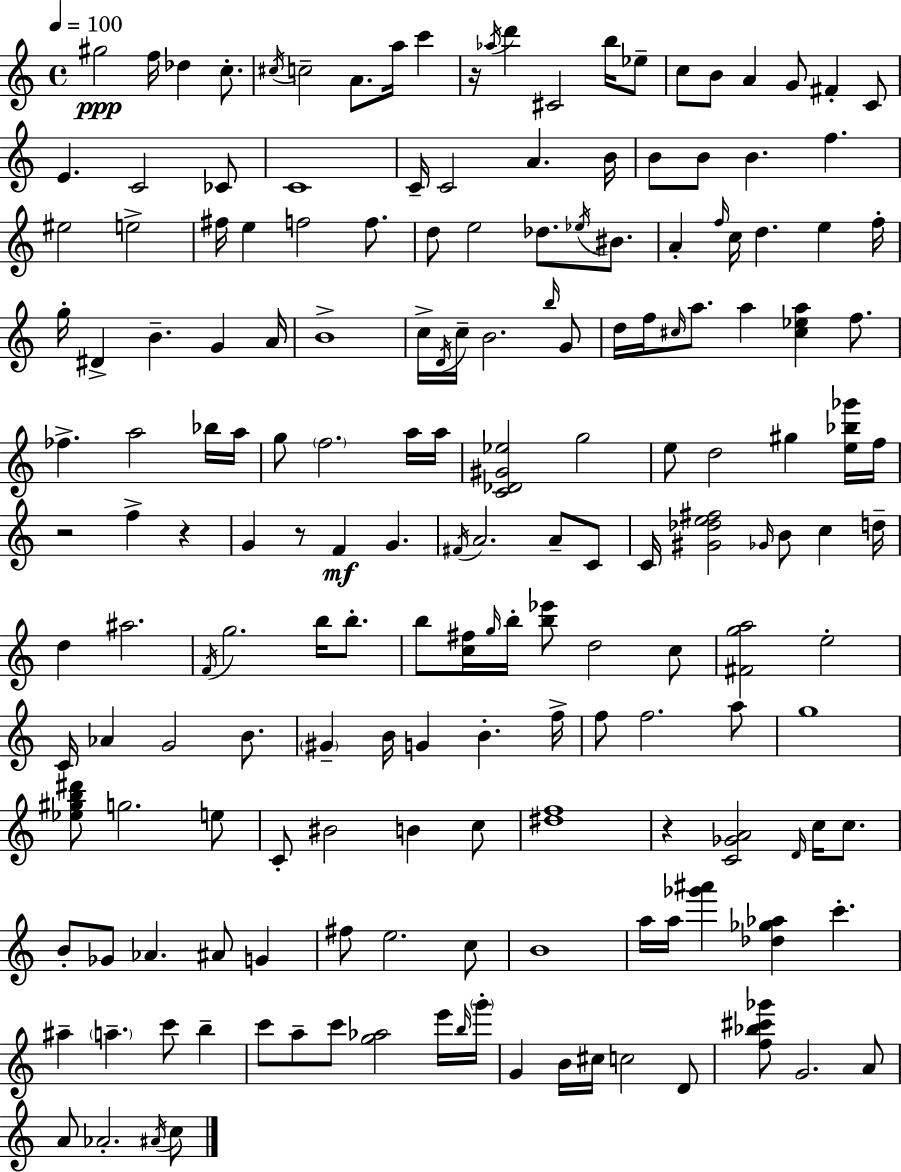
{
  \clef treble
  \time 4/4
  \defaultTimeSignature
  \key a \minor
  \tempo 4 = 100
  gis''2\ppp f''16 des''4 c''8.-. | \acciaccatura { cis''16 } c''2-- a'8. a''16 c'''4 | r16 \acciaccatura { aes''16 } d'''4 cis'2 b''16 ees''8-- | c''8 b'8 a'4 g'8 fis'4-. c'8 | \break e'4. c'2 ces'8 | c'1 | c'16-- c'2 a'4. b'16 | b'8 b'8 b'4. f''4. | \break eis''2 e''2-> | fis''16 e''4 f''2 f''8. | d''8 e''2 des''8. \acciaccatura { ees''16 } bis'8. | a'4-. \grace { f''16 } c''16 d''4. e''4 f''16-. | \break g''16-. dis'4-> b'4.-- g'4 a'16 | b'1-> | c''16-> \acciaccatura { d'16 } c''16-- b'2. \grace { b''16 } g'8 | d''16 f''16 \grace { cis''16 } a''8. a''4 <cis'' ees'' a''>4 f''8. | \break fes''4.-> a''2 bes''16 a''16 | g''8 \parenthesize f''2. a''16 a''16 | <c' des' gis' ees''>2 g''2 | e''8 d''2 gis''4 <e'' bes'' ges'''>16 f''16 | \break r2 f''4-> r4 | g'4 r8 f'4\mf g'4. | \acciaccatura { fis'16 } a'2. a'8-- c'8 | c'16 <gis' des'' e'' fis''>2 \grace { ges'16 } b'8 c''4 d''16-- | \break d''4 ais''2. | \acciaccatura { f'16 } g''2. b''16 b''8.-. | b''8 <c'' fis''>16 \grace { g''16 } b''16-. <b'' ees'''>8 d''2 c''8 | <fis' g'' a''>2 e''2-. | \break c'16 aes'4 g'2 b'8. | \parenthesize gis'4-- b'16 g'4 b'4.-. f''16-> | f''8 f''2. a''8 | g''1 | \break <ees'' gis'' b'' dis'''>8 g''2. e''8 | c'8-. bis'2 b'4 c''8 | <dis'' f''>1 | r4 <c' ges' a'>2 \grace { d'16 } c''16 c''8. | \break b'8-. ges'8 aes'4. ais'8 g'4 | fis''8 e''2. c''8 | b'1 | a''16 a''16 <ges''' ais'''>4 <des'' ges'' aes''>4 c'''4.-. | \break ais''4-- \parenthesize a''4.-- c'''8 b''4-- | c'''8 a''8-- c'''8 <g'' aes''>2 e'''16 \grace { b''16 } \parenthesize g'''16-. | g'4 b'16 cis''16 c''2 d'8 | <f'' bes'' cis''' ges'''>8 g'2. a'8 | \break a'8 aes'2.-. \acciaccatura { ais'16 } c''8 | \bar "|."
}